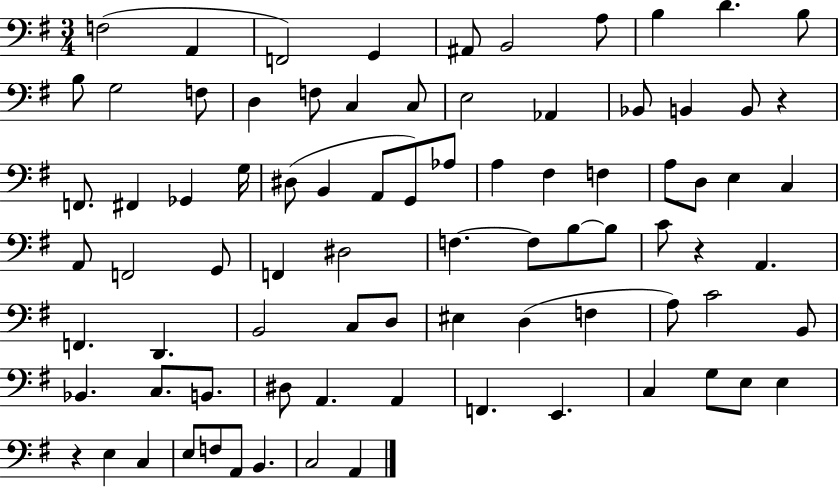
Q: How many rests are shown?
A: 3